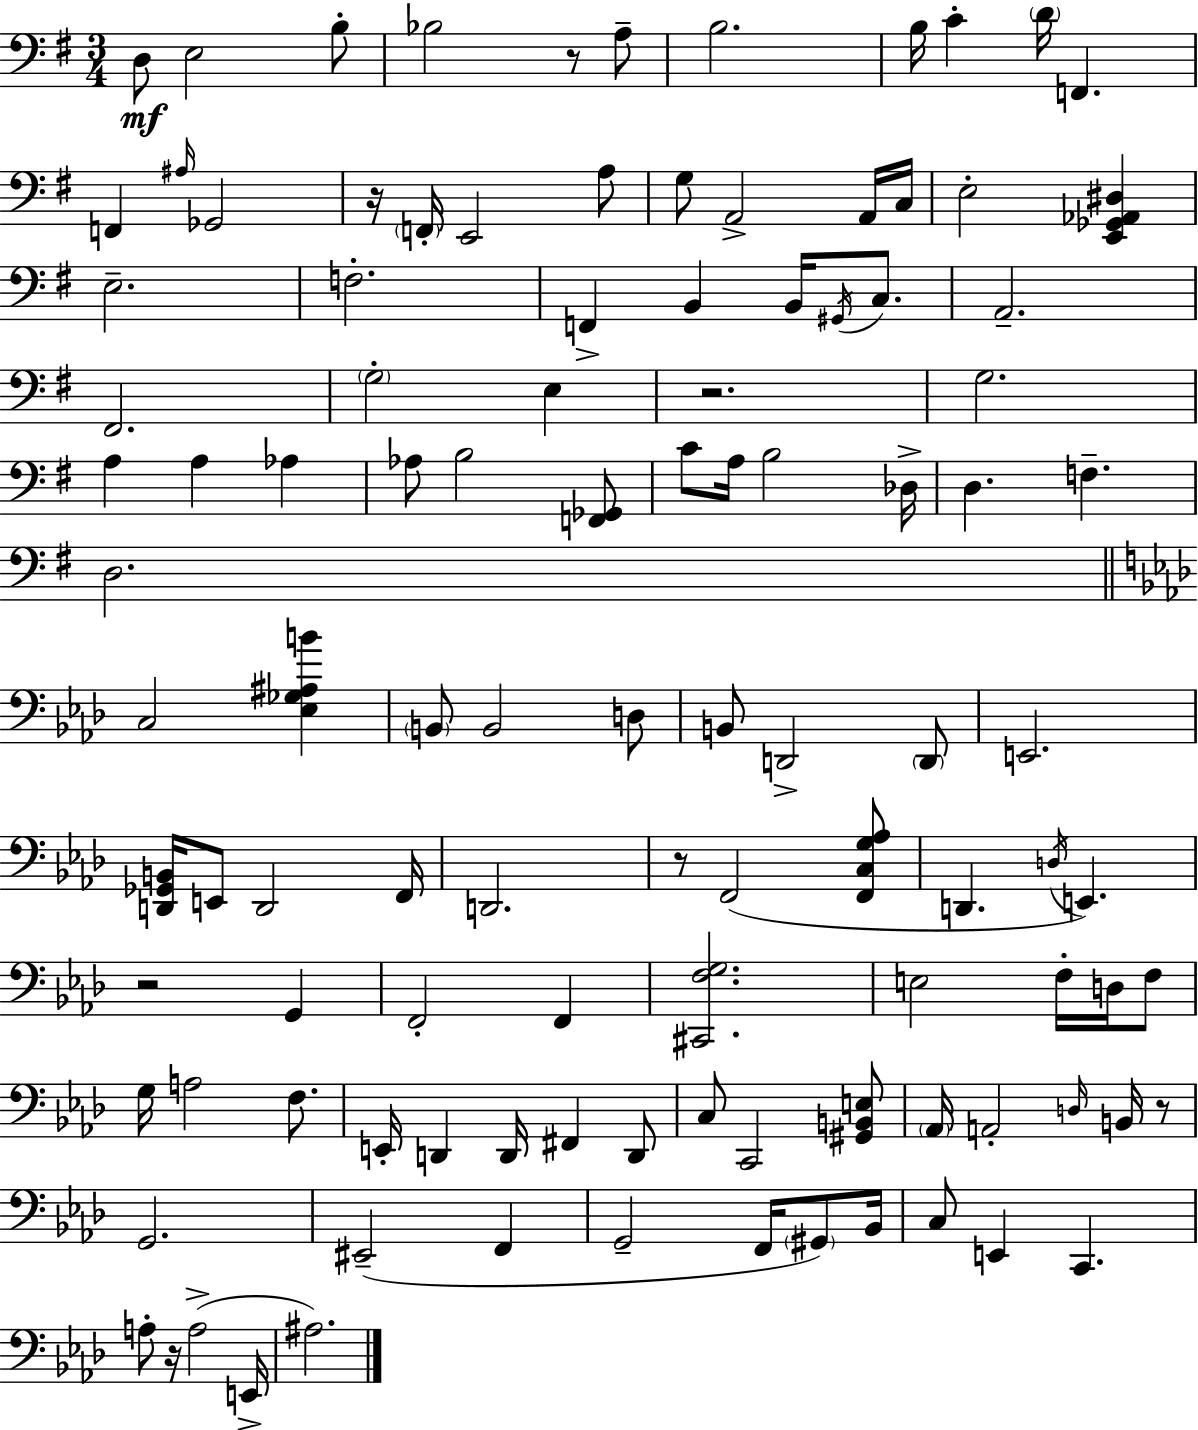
{
  \clef bass
  \numericTimeSignature
  \time 3/4
  \key g \major
  d8\mf e2 b8-. | bes2 r8 a8-- | b2. | b16 c'4-. \parenthesize d'16 f,4. | \break f,4 \grace { ais16 } ges,2 | r16 \parenthesize f,16-. e,2 a8 | g8 a,2-> a,16 c16 | e2-. <e, ges, aes, dis>4 | \break e2.-- | f2.-. | f,4-> b,4 b,16 \acciaccatura { gis,16 } c8. | a,2.-- | \break fis,2. | \parenthesize g2-. e4 | r2. | g2. | \break a4 a4 aes4 | aes8 b2 <f, ges,>8 | c'8 a16 b2 des16-> | d4. f4.-- | \break d2. | \bar "||" \break \key aes \major c2 <ees ges ais b'>4 | \parenthesize b,8 b,2 d8 | b,8 d,2-> \parenthesize d,8 | e,2. | \break <d, ges, b,>16 e,8 d,2 f,16 | d,2. | r8 f,2( <f, c g aes>8 | d,4. \acciaccatura { d16 } e,4.) | \break r2 g,4 | f,2-. f,4 | <cis, f g>2. | e2 f16-. d16 f8 | \break g16 a2 f8. | e,16-. d,4 d,16 fis,4 d,8 | c8 c,2 <gis, b, e>8 | \parenthesize aes,16 a,2-. \grace { d16 } b,16 r8 | \break g,2. | eis,2--( f,4 | g,2-- f,16 \parenthesize gis,8) bes,16 | c8 e,4 c,4. | \break a8-. r16 a2->( e,16-> | ais2.) | \bar "|."
}